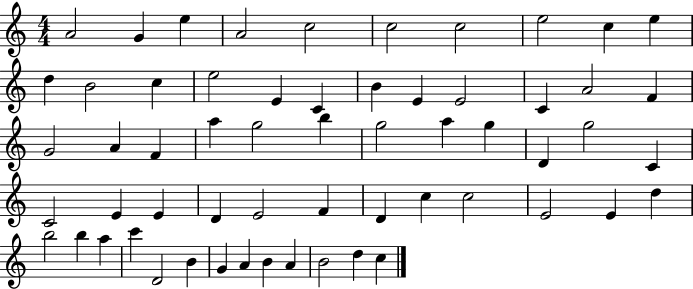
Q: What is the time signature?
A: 4/4